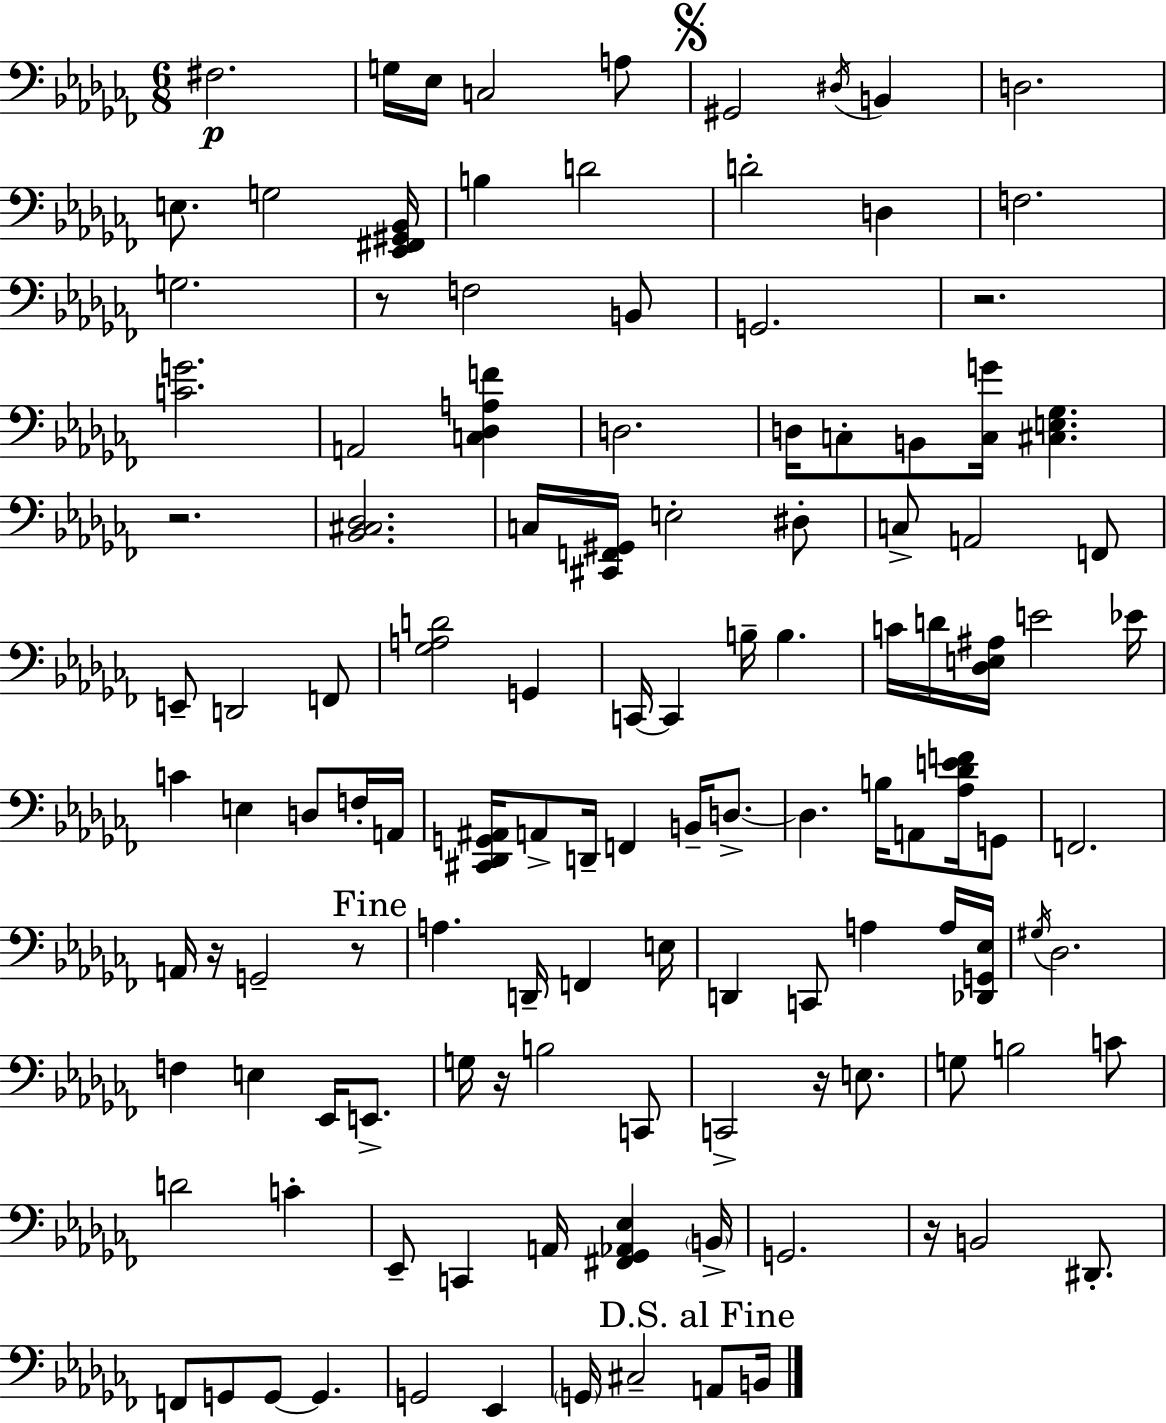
{
  \clef bass
  \numericTimeSignature
  \time 6/8
  \key aes \minor
  fis2.\p | g16 ees16 c2 a8 | \mark \markup { \musicglyph "scripts.segno" } gis,2 \acciaccatura { dis16 } b,4 | d2. | \break e8. g2 <ees, fis, gis, bes,>16 | b4 d'2 | d'2-. d4 | f2. | \break g2. | r8 f2 b,8 | g,2. | r2. | \break <c' g'>2. | a,2 <c des a f'>4 | d2. | d16 c8-. b,8 <c g'>16 <cis e ges>4. | \break r2. | <bes, cis des>2. | c16 <cis, f, gis,>16 e2-. dis8-. | c8-> a,2 f,8 | \break e,8-- d,2 f,8 | <ges a d'>2 g,4 | c,16~ c,4 b16-- b4. | c'16 d'16 <des e ais>16 e'2 ees'16 | \break c'4 e4 d8 f16-. a,16 | <cis, des, g, ais,>16 a,8-> d,16-- f,4 b,16-- d8.->~ | d4. b16 a,8 <aes des' e' f'>16 g,8 | f,2. | \break a,16 r16 g,2-- r8 | \once \override Score.RehearsalMark.break-visibility = #begin-of-line-invisible \once \override Score.RehearsalMark.self-alignment-X = #RIGHT \mark "Fine" a4. d,16-- f,4 e16 | d,4 c,8 a4 a16 <des, g, ees>16 | \acciaccatura { gis16 } des2. | \break f4 e4 ees,16 e,8.-> | g16 r16 b2 c,8 | c,2-> r16 e8. | g8 b2 c'8 | \break d'2 c'4-. | ees,8-- c,4 a,16 <fis, ges, aes, ees>4 \parenthesize b,16-> | g,2. | r16 b,2 dis,8.-. | \break f,8 g,8 g,8~ g,4. | g,2 ees,4 | \parenthesize g,16 cis2-- a,8 b,16 | \once \override Score.RehearsalMark.break-visibility = #begin-of-line-invisible \once \override Score.RehearsalMark.self-alignment-X = #RIGHT \mark "D.S. al Fine" \bar "|."
}